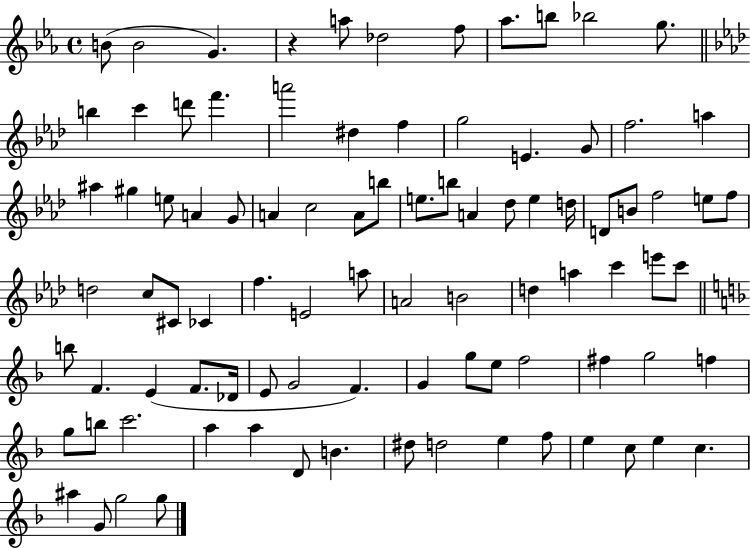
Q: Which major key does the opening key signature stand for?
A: Eb major